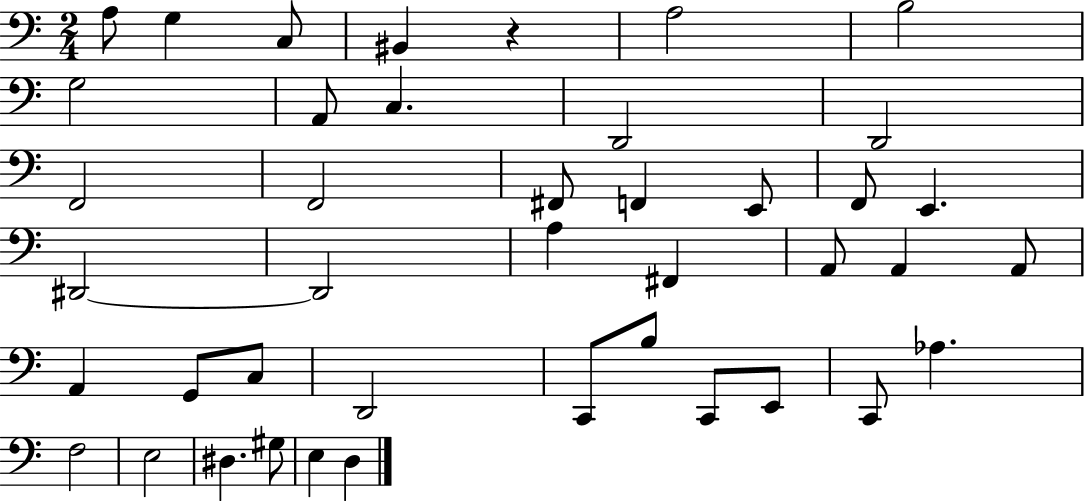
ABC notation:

X:1
T:
M:2/4
L:1/8
K:C clef=bass
A, G,2 C, | ^B,,2 z2 | A,4 | B,4 |
G,4 | A,, C,3 | D,,4 | D,,4 |
F,,4 | F,,4 | ^F,, =F,,2 E,, | F,, E,,3 |
^D,,4- | ^D,,4 | A,2 ^F,,2 | A,, A,,2 A,, |
A,,2 G,, C, | D,,4 | C,, B, C,, E,, | C,, _A,3 |
F,4 | E,4 | ^D,3 ^G, | E,2 D,2 |]